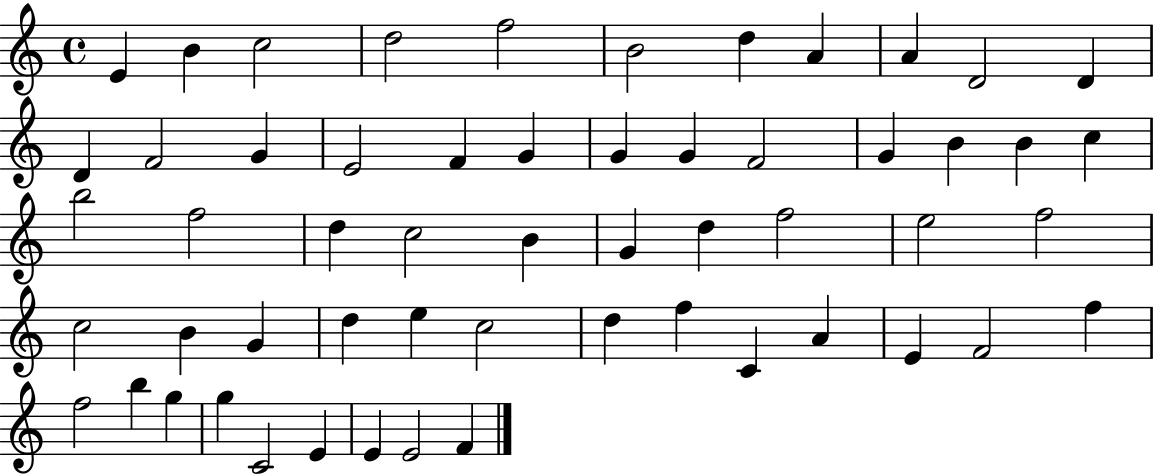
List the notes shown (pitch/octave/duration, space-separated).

E4/q B4/q C5/h D5/h F5/h B4/h D5/q A4/q A4/q D4/h D4/q D4/q F4/h G4/q E4/h F4/q G4/q G4/q G4/q F4/h G4/q B4/q B4/q C5/q B5/h F5/h D5/q C5/h B4/q G4/q D5/q F5/h E5/h F5/h C5/h B4/q G4/q D5/q E5/q C5/h D5/q F5/q C4/q A4/q E4/q F4/h F5/q F5/h B5/q G5/q G5/q C4/h E4/q E4/q E4/h F4/q